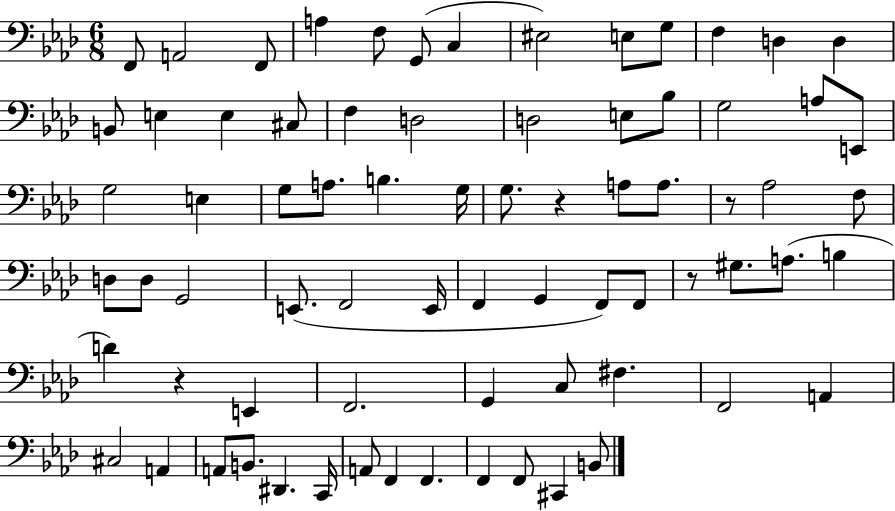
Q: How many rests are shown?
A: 4